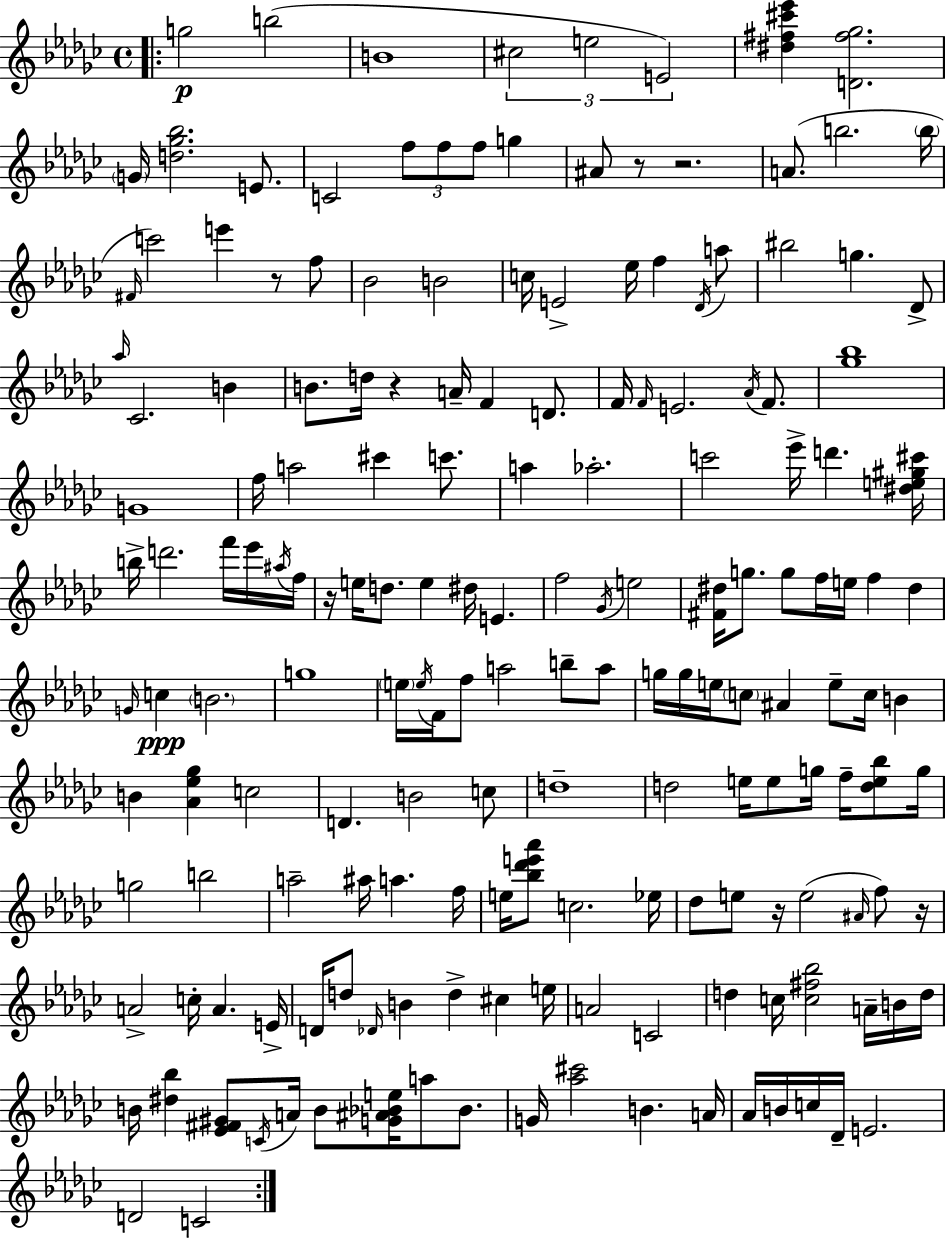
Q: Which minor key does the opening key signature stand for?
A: Eb minor